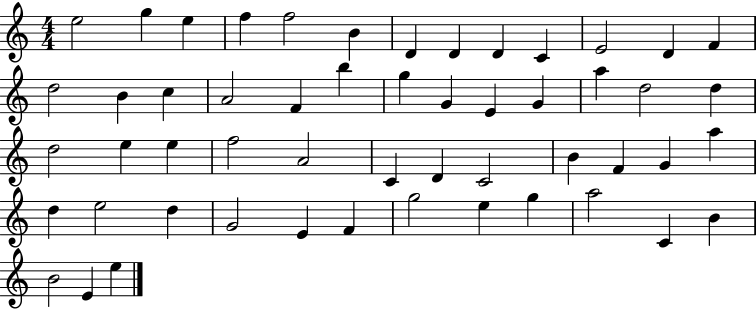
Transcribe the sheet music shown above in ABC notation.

X:1
T:
M:4/4
L:1/8
K:C
e4 g2 e2 | f2 f4 B2 | D2 D2 D2 C2 | E4 D2 F2 |
d4 B2 c2 | A4 F2 b2 | g2 G2 E2 G2 | a2 d4 d2 |
d4 e2 e2 | f4 A4 | C2 D2 C4 | B2 F2 G2 a2 |
d2 e4 d2 | G4 E2 F2 | g4 e2 g2 | a4 C2 B2 |
B4 E2 e2 |]